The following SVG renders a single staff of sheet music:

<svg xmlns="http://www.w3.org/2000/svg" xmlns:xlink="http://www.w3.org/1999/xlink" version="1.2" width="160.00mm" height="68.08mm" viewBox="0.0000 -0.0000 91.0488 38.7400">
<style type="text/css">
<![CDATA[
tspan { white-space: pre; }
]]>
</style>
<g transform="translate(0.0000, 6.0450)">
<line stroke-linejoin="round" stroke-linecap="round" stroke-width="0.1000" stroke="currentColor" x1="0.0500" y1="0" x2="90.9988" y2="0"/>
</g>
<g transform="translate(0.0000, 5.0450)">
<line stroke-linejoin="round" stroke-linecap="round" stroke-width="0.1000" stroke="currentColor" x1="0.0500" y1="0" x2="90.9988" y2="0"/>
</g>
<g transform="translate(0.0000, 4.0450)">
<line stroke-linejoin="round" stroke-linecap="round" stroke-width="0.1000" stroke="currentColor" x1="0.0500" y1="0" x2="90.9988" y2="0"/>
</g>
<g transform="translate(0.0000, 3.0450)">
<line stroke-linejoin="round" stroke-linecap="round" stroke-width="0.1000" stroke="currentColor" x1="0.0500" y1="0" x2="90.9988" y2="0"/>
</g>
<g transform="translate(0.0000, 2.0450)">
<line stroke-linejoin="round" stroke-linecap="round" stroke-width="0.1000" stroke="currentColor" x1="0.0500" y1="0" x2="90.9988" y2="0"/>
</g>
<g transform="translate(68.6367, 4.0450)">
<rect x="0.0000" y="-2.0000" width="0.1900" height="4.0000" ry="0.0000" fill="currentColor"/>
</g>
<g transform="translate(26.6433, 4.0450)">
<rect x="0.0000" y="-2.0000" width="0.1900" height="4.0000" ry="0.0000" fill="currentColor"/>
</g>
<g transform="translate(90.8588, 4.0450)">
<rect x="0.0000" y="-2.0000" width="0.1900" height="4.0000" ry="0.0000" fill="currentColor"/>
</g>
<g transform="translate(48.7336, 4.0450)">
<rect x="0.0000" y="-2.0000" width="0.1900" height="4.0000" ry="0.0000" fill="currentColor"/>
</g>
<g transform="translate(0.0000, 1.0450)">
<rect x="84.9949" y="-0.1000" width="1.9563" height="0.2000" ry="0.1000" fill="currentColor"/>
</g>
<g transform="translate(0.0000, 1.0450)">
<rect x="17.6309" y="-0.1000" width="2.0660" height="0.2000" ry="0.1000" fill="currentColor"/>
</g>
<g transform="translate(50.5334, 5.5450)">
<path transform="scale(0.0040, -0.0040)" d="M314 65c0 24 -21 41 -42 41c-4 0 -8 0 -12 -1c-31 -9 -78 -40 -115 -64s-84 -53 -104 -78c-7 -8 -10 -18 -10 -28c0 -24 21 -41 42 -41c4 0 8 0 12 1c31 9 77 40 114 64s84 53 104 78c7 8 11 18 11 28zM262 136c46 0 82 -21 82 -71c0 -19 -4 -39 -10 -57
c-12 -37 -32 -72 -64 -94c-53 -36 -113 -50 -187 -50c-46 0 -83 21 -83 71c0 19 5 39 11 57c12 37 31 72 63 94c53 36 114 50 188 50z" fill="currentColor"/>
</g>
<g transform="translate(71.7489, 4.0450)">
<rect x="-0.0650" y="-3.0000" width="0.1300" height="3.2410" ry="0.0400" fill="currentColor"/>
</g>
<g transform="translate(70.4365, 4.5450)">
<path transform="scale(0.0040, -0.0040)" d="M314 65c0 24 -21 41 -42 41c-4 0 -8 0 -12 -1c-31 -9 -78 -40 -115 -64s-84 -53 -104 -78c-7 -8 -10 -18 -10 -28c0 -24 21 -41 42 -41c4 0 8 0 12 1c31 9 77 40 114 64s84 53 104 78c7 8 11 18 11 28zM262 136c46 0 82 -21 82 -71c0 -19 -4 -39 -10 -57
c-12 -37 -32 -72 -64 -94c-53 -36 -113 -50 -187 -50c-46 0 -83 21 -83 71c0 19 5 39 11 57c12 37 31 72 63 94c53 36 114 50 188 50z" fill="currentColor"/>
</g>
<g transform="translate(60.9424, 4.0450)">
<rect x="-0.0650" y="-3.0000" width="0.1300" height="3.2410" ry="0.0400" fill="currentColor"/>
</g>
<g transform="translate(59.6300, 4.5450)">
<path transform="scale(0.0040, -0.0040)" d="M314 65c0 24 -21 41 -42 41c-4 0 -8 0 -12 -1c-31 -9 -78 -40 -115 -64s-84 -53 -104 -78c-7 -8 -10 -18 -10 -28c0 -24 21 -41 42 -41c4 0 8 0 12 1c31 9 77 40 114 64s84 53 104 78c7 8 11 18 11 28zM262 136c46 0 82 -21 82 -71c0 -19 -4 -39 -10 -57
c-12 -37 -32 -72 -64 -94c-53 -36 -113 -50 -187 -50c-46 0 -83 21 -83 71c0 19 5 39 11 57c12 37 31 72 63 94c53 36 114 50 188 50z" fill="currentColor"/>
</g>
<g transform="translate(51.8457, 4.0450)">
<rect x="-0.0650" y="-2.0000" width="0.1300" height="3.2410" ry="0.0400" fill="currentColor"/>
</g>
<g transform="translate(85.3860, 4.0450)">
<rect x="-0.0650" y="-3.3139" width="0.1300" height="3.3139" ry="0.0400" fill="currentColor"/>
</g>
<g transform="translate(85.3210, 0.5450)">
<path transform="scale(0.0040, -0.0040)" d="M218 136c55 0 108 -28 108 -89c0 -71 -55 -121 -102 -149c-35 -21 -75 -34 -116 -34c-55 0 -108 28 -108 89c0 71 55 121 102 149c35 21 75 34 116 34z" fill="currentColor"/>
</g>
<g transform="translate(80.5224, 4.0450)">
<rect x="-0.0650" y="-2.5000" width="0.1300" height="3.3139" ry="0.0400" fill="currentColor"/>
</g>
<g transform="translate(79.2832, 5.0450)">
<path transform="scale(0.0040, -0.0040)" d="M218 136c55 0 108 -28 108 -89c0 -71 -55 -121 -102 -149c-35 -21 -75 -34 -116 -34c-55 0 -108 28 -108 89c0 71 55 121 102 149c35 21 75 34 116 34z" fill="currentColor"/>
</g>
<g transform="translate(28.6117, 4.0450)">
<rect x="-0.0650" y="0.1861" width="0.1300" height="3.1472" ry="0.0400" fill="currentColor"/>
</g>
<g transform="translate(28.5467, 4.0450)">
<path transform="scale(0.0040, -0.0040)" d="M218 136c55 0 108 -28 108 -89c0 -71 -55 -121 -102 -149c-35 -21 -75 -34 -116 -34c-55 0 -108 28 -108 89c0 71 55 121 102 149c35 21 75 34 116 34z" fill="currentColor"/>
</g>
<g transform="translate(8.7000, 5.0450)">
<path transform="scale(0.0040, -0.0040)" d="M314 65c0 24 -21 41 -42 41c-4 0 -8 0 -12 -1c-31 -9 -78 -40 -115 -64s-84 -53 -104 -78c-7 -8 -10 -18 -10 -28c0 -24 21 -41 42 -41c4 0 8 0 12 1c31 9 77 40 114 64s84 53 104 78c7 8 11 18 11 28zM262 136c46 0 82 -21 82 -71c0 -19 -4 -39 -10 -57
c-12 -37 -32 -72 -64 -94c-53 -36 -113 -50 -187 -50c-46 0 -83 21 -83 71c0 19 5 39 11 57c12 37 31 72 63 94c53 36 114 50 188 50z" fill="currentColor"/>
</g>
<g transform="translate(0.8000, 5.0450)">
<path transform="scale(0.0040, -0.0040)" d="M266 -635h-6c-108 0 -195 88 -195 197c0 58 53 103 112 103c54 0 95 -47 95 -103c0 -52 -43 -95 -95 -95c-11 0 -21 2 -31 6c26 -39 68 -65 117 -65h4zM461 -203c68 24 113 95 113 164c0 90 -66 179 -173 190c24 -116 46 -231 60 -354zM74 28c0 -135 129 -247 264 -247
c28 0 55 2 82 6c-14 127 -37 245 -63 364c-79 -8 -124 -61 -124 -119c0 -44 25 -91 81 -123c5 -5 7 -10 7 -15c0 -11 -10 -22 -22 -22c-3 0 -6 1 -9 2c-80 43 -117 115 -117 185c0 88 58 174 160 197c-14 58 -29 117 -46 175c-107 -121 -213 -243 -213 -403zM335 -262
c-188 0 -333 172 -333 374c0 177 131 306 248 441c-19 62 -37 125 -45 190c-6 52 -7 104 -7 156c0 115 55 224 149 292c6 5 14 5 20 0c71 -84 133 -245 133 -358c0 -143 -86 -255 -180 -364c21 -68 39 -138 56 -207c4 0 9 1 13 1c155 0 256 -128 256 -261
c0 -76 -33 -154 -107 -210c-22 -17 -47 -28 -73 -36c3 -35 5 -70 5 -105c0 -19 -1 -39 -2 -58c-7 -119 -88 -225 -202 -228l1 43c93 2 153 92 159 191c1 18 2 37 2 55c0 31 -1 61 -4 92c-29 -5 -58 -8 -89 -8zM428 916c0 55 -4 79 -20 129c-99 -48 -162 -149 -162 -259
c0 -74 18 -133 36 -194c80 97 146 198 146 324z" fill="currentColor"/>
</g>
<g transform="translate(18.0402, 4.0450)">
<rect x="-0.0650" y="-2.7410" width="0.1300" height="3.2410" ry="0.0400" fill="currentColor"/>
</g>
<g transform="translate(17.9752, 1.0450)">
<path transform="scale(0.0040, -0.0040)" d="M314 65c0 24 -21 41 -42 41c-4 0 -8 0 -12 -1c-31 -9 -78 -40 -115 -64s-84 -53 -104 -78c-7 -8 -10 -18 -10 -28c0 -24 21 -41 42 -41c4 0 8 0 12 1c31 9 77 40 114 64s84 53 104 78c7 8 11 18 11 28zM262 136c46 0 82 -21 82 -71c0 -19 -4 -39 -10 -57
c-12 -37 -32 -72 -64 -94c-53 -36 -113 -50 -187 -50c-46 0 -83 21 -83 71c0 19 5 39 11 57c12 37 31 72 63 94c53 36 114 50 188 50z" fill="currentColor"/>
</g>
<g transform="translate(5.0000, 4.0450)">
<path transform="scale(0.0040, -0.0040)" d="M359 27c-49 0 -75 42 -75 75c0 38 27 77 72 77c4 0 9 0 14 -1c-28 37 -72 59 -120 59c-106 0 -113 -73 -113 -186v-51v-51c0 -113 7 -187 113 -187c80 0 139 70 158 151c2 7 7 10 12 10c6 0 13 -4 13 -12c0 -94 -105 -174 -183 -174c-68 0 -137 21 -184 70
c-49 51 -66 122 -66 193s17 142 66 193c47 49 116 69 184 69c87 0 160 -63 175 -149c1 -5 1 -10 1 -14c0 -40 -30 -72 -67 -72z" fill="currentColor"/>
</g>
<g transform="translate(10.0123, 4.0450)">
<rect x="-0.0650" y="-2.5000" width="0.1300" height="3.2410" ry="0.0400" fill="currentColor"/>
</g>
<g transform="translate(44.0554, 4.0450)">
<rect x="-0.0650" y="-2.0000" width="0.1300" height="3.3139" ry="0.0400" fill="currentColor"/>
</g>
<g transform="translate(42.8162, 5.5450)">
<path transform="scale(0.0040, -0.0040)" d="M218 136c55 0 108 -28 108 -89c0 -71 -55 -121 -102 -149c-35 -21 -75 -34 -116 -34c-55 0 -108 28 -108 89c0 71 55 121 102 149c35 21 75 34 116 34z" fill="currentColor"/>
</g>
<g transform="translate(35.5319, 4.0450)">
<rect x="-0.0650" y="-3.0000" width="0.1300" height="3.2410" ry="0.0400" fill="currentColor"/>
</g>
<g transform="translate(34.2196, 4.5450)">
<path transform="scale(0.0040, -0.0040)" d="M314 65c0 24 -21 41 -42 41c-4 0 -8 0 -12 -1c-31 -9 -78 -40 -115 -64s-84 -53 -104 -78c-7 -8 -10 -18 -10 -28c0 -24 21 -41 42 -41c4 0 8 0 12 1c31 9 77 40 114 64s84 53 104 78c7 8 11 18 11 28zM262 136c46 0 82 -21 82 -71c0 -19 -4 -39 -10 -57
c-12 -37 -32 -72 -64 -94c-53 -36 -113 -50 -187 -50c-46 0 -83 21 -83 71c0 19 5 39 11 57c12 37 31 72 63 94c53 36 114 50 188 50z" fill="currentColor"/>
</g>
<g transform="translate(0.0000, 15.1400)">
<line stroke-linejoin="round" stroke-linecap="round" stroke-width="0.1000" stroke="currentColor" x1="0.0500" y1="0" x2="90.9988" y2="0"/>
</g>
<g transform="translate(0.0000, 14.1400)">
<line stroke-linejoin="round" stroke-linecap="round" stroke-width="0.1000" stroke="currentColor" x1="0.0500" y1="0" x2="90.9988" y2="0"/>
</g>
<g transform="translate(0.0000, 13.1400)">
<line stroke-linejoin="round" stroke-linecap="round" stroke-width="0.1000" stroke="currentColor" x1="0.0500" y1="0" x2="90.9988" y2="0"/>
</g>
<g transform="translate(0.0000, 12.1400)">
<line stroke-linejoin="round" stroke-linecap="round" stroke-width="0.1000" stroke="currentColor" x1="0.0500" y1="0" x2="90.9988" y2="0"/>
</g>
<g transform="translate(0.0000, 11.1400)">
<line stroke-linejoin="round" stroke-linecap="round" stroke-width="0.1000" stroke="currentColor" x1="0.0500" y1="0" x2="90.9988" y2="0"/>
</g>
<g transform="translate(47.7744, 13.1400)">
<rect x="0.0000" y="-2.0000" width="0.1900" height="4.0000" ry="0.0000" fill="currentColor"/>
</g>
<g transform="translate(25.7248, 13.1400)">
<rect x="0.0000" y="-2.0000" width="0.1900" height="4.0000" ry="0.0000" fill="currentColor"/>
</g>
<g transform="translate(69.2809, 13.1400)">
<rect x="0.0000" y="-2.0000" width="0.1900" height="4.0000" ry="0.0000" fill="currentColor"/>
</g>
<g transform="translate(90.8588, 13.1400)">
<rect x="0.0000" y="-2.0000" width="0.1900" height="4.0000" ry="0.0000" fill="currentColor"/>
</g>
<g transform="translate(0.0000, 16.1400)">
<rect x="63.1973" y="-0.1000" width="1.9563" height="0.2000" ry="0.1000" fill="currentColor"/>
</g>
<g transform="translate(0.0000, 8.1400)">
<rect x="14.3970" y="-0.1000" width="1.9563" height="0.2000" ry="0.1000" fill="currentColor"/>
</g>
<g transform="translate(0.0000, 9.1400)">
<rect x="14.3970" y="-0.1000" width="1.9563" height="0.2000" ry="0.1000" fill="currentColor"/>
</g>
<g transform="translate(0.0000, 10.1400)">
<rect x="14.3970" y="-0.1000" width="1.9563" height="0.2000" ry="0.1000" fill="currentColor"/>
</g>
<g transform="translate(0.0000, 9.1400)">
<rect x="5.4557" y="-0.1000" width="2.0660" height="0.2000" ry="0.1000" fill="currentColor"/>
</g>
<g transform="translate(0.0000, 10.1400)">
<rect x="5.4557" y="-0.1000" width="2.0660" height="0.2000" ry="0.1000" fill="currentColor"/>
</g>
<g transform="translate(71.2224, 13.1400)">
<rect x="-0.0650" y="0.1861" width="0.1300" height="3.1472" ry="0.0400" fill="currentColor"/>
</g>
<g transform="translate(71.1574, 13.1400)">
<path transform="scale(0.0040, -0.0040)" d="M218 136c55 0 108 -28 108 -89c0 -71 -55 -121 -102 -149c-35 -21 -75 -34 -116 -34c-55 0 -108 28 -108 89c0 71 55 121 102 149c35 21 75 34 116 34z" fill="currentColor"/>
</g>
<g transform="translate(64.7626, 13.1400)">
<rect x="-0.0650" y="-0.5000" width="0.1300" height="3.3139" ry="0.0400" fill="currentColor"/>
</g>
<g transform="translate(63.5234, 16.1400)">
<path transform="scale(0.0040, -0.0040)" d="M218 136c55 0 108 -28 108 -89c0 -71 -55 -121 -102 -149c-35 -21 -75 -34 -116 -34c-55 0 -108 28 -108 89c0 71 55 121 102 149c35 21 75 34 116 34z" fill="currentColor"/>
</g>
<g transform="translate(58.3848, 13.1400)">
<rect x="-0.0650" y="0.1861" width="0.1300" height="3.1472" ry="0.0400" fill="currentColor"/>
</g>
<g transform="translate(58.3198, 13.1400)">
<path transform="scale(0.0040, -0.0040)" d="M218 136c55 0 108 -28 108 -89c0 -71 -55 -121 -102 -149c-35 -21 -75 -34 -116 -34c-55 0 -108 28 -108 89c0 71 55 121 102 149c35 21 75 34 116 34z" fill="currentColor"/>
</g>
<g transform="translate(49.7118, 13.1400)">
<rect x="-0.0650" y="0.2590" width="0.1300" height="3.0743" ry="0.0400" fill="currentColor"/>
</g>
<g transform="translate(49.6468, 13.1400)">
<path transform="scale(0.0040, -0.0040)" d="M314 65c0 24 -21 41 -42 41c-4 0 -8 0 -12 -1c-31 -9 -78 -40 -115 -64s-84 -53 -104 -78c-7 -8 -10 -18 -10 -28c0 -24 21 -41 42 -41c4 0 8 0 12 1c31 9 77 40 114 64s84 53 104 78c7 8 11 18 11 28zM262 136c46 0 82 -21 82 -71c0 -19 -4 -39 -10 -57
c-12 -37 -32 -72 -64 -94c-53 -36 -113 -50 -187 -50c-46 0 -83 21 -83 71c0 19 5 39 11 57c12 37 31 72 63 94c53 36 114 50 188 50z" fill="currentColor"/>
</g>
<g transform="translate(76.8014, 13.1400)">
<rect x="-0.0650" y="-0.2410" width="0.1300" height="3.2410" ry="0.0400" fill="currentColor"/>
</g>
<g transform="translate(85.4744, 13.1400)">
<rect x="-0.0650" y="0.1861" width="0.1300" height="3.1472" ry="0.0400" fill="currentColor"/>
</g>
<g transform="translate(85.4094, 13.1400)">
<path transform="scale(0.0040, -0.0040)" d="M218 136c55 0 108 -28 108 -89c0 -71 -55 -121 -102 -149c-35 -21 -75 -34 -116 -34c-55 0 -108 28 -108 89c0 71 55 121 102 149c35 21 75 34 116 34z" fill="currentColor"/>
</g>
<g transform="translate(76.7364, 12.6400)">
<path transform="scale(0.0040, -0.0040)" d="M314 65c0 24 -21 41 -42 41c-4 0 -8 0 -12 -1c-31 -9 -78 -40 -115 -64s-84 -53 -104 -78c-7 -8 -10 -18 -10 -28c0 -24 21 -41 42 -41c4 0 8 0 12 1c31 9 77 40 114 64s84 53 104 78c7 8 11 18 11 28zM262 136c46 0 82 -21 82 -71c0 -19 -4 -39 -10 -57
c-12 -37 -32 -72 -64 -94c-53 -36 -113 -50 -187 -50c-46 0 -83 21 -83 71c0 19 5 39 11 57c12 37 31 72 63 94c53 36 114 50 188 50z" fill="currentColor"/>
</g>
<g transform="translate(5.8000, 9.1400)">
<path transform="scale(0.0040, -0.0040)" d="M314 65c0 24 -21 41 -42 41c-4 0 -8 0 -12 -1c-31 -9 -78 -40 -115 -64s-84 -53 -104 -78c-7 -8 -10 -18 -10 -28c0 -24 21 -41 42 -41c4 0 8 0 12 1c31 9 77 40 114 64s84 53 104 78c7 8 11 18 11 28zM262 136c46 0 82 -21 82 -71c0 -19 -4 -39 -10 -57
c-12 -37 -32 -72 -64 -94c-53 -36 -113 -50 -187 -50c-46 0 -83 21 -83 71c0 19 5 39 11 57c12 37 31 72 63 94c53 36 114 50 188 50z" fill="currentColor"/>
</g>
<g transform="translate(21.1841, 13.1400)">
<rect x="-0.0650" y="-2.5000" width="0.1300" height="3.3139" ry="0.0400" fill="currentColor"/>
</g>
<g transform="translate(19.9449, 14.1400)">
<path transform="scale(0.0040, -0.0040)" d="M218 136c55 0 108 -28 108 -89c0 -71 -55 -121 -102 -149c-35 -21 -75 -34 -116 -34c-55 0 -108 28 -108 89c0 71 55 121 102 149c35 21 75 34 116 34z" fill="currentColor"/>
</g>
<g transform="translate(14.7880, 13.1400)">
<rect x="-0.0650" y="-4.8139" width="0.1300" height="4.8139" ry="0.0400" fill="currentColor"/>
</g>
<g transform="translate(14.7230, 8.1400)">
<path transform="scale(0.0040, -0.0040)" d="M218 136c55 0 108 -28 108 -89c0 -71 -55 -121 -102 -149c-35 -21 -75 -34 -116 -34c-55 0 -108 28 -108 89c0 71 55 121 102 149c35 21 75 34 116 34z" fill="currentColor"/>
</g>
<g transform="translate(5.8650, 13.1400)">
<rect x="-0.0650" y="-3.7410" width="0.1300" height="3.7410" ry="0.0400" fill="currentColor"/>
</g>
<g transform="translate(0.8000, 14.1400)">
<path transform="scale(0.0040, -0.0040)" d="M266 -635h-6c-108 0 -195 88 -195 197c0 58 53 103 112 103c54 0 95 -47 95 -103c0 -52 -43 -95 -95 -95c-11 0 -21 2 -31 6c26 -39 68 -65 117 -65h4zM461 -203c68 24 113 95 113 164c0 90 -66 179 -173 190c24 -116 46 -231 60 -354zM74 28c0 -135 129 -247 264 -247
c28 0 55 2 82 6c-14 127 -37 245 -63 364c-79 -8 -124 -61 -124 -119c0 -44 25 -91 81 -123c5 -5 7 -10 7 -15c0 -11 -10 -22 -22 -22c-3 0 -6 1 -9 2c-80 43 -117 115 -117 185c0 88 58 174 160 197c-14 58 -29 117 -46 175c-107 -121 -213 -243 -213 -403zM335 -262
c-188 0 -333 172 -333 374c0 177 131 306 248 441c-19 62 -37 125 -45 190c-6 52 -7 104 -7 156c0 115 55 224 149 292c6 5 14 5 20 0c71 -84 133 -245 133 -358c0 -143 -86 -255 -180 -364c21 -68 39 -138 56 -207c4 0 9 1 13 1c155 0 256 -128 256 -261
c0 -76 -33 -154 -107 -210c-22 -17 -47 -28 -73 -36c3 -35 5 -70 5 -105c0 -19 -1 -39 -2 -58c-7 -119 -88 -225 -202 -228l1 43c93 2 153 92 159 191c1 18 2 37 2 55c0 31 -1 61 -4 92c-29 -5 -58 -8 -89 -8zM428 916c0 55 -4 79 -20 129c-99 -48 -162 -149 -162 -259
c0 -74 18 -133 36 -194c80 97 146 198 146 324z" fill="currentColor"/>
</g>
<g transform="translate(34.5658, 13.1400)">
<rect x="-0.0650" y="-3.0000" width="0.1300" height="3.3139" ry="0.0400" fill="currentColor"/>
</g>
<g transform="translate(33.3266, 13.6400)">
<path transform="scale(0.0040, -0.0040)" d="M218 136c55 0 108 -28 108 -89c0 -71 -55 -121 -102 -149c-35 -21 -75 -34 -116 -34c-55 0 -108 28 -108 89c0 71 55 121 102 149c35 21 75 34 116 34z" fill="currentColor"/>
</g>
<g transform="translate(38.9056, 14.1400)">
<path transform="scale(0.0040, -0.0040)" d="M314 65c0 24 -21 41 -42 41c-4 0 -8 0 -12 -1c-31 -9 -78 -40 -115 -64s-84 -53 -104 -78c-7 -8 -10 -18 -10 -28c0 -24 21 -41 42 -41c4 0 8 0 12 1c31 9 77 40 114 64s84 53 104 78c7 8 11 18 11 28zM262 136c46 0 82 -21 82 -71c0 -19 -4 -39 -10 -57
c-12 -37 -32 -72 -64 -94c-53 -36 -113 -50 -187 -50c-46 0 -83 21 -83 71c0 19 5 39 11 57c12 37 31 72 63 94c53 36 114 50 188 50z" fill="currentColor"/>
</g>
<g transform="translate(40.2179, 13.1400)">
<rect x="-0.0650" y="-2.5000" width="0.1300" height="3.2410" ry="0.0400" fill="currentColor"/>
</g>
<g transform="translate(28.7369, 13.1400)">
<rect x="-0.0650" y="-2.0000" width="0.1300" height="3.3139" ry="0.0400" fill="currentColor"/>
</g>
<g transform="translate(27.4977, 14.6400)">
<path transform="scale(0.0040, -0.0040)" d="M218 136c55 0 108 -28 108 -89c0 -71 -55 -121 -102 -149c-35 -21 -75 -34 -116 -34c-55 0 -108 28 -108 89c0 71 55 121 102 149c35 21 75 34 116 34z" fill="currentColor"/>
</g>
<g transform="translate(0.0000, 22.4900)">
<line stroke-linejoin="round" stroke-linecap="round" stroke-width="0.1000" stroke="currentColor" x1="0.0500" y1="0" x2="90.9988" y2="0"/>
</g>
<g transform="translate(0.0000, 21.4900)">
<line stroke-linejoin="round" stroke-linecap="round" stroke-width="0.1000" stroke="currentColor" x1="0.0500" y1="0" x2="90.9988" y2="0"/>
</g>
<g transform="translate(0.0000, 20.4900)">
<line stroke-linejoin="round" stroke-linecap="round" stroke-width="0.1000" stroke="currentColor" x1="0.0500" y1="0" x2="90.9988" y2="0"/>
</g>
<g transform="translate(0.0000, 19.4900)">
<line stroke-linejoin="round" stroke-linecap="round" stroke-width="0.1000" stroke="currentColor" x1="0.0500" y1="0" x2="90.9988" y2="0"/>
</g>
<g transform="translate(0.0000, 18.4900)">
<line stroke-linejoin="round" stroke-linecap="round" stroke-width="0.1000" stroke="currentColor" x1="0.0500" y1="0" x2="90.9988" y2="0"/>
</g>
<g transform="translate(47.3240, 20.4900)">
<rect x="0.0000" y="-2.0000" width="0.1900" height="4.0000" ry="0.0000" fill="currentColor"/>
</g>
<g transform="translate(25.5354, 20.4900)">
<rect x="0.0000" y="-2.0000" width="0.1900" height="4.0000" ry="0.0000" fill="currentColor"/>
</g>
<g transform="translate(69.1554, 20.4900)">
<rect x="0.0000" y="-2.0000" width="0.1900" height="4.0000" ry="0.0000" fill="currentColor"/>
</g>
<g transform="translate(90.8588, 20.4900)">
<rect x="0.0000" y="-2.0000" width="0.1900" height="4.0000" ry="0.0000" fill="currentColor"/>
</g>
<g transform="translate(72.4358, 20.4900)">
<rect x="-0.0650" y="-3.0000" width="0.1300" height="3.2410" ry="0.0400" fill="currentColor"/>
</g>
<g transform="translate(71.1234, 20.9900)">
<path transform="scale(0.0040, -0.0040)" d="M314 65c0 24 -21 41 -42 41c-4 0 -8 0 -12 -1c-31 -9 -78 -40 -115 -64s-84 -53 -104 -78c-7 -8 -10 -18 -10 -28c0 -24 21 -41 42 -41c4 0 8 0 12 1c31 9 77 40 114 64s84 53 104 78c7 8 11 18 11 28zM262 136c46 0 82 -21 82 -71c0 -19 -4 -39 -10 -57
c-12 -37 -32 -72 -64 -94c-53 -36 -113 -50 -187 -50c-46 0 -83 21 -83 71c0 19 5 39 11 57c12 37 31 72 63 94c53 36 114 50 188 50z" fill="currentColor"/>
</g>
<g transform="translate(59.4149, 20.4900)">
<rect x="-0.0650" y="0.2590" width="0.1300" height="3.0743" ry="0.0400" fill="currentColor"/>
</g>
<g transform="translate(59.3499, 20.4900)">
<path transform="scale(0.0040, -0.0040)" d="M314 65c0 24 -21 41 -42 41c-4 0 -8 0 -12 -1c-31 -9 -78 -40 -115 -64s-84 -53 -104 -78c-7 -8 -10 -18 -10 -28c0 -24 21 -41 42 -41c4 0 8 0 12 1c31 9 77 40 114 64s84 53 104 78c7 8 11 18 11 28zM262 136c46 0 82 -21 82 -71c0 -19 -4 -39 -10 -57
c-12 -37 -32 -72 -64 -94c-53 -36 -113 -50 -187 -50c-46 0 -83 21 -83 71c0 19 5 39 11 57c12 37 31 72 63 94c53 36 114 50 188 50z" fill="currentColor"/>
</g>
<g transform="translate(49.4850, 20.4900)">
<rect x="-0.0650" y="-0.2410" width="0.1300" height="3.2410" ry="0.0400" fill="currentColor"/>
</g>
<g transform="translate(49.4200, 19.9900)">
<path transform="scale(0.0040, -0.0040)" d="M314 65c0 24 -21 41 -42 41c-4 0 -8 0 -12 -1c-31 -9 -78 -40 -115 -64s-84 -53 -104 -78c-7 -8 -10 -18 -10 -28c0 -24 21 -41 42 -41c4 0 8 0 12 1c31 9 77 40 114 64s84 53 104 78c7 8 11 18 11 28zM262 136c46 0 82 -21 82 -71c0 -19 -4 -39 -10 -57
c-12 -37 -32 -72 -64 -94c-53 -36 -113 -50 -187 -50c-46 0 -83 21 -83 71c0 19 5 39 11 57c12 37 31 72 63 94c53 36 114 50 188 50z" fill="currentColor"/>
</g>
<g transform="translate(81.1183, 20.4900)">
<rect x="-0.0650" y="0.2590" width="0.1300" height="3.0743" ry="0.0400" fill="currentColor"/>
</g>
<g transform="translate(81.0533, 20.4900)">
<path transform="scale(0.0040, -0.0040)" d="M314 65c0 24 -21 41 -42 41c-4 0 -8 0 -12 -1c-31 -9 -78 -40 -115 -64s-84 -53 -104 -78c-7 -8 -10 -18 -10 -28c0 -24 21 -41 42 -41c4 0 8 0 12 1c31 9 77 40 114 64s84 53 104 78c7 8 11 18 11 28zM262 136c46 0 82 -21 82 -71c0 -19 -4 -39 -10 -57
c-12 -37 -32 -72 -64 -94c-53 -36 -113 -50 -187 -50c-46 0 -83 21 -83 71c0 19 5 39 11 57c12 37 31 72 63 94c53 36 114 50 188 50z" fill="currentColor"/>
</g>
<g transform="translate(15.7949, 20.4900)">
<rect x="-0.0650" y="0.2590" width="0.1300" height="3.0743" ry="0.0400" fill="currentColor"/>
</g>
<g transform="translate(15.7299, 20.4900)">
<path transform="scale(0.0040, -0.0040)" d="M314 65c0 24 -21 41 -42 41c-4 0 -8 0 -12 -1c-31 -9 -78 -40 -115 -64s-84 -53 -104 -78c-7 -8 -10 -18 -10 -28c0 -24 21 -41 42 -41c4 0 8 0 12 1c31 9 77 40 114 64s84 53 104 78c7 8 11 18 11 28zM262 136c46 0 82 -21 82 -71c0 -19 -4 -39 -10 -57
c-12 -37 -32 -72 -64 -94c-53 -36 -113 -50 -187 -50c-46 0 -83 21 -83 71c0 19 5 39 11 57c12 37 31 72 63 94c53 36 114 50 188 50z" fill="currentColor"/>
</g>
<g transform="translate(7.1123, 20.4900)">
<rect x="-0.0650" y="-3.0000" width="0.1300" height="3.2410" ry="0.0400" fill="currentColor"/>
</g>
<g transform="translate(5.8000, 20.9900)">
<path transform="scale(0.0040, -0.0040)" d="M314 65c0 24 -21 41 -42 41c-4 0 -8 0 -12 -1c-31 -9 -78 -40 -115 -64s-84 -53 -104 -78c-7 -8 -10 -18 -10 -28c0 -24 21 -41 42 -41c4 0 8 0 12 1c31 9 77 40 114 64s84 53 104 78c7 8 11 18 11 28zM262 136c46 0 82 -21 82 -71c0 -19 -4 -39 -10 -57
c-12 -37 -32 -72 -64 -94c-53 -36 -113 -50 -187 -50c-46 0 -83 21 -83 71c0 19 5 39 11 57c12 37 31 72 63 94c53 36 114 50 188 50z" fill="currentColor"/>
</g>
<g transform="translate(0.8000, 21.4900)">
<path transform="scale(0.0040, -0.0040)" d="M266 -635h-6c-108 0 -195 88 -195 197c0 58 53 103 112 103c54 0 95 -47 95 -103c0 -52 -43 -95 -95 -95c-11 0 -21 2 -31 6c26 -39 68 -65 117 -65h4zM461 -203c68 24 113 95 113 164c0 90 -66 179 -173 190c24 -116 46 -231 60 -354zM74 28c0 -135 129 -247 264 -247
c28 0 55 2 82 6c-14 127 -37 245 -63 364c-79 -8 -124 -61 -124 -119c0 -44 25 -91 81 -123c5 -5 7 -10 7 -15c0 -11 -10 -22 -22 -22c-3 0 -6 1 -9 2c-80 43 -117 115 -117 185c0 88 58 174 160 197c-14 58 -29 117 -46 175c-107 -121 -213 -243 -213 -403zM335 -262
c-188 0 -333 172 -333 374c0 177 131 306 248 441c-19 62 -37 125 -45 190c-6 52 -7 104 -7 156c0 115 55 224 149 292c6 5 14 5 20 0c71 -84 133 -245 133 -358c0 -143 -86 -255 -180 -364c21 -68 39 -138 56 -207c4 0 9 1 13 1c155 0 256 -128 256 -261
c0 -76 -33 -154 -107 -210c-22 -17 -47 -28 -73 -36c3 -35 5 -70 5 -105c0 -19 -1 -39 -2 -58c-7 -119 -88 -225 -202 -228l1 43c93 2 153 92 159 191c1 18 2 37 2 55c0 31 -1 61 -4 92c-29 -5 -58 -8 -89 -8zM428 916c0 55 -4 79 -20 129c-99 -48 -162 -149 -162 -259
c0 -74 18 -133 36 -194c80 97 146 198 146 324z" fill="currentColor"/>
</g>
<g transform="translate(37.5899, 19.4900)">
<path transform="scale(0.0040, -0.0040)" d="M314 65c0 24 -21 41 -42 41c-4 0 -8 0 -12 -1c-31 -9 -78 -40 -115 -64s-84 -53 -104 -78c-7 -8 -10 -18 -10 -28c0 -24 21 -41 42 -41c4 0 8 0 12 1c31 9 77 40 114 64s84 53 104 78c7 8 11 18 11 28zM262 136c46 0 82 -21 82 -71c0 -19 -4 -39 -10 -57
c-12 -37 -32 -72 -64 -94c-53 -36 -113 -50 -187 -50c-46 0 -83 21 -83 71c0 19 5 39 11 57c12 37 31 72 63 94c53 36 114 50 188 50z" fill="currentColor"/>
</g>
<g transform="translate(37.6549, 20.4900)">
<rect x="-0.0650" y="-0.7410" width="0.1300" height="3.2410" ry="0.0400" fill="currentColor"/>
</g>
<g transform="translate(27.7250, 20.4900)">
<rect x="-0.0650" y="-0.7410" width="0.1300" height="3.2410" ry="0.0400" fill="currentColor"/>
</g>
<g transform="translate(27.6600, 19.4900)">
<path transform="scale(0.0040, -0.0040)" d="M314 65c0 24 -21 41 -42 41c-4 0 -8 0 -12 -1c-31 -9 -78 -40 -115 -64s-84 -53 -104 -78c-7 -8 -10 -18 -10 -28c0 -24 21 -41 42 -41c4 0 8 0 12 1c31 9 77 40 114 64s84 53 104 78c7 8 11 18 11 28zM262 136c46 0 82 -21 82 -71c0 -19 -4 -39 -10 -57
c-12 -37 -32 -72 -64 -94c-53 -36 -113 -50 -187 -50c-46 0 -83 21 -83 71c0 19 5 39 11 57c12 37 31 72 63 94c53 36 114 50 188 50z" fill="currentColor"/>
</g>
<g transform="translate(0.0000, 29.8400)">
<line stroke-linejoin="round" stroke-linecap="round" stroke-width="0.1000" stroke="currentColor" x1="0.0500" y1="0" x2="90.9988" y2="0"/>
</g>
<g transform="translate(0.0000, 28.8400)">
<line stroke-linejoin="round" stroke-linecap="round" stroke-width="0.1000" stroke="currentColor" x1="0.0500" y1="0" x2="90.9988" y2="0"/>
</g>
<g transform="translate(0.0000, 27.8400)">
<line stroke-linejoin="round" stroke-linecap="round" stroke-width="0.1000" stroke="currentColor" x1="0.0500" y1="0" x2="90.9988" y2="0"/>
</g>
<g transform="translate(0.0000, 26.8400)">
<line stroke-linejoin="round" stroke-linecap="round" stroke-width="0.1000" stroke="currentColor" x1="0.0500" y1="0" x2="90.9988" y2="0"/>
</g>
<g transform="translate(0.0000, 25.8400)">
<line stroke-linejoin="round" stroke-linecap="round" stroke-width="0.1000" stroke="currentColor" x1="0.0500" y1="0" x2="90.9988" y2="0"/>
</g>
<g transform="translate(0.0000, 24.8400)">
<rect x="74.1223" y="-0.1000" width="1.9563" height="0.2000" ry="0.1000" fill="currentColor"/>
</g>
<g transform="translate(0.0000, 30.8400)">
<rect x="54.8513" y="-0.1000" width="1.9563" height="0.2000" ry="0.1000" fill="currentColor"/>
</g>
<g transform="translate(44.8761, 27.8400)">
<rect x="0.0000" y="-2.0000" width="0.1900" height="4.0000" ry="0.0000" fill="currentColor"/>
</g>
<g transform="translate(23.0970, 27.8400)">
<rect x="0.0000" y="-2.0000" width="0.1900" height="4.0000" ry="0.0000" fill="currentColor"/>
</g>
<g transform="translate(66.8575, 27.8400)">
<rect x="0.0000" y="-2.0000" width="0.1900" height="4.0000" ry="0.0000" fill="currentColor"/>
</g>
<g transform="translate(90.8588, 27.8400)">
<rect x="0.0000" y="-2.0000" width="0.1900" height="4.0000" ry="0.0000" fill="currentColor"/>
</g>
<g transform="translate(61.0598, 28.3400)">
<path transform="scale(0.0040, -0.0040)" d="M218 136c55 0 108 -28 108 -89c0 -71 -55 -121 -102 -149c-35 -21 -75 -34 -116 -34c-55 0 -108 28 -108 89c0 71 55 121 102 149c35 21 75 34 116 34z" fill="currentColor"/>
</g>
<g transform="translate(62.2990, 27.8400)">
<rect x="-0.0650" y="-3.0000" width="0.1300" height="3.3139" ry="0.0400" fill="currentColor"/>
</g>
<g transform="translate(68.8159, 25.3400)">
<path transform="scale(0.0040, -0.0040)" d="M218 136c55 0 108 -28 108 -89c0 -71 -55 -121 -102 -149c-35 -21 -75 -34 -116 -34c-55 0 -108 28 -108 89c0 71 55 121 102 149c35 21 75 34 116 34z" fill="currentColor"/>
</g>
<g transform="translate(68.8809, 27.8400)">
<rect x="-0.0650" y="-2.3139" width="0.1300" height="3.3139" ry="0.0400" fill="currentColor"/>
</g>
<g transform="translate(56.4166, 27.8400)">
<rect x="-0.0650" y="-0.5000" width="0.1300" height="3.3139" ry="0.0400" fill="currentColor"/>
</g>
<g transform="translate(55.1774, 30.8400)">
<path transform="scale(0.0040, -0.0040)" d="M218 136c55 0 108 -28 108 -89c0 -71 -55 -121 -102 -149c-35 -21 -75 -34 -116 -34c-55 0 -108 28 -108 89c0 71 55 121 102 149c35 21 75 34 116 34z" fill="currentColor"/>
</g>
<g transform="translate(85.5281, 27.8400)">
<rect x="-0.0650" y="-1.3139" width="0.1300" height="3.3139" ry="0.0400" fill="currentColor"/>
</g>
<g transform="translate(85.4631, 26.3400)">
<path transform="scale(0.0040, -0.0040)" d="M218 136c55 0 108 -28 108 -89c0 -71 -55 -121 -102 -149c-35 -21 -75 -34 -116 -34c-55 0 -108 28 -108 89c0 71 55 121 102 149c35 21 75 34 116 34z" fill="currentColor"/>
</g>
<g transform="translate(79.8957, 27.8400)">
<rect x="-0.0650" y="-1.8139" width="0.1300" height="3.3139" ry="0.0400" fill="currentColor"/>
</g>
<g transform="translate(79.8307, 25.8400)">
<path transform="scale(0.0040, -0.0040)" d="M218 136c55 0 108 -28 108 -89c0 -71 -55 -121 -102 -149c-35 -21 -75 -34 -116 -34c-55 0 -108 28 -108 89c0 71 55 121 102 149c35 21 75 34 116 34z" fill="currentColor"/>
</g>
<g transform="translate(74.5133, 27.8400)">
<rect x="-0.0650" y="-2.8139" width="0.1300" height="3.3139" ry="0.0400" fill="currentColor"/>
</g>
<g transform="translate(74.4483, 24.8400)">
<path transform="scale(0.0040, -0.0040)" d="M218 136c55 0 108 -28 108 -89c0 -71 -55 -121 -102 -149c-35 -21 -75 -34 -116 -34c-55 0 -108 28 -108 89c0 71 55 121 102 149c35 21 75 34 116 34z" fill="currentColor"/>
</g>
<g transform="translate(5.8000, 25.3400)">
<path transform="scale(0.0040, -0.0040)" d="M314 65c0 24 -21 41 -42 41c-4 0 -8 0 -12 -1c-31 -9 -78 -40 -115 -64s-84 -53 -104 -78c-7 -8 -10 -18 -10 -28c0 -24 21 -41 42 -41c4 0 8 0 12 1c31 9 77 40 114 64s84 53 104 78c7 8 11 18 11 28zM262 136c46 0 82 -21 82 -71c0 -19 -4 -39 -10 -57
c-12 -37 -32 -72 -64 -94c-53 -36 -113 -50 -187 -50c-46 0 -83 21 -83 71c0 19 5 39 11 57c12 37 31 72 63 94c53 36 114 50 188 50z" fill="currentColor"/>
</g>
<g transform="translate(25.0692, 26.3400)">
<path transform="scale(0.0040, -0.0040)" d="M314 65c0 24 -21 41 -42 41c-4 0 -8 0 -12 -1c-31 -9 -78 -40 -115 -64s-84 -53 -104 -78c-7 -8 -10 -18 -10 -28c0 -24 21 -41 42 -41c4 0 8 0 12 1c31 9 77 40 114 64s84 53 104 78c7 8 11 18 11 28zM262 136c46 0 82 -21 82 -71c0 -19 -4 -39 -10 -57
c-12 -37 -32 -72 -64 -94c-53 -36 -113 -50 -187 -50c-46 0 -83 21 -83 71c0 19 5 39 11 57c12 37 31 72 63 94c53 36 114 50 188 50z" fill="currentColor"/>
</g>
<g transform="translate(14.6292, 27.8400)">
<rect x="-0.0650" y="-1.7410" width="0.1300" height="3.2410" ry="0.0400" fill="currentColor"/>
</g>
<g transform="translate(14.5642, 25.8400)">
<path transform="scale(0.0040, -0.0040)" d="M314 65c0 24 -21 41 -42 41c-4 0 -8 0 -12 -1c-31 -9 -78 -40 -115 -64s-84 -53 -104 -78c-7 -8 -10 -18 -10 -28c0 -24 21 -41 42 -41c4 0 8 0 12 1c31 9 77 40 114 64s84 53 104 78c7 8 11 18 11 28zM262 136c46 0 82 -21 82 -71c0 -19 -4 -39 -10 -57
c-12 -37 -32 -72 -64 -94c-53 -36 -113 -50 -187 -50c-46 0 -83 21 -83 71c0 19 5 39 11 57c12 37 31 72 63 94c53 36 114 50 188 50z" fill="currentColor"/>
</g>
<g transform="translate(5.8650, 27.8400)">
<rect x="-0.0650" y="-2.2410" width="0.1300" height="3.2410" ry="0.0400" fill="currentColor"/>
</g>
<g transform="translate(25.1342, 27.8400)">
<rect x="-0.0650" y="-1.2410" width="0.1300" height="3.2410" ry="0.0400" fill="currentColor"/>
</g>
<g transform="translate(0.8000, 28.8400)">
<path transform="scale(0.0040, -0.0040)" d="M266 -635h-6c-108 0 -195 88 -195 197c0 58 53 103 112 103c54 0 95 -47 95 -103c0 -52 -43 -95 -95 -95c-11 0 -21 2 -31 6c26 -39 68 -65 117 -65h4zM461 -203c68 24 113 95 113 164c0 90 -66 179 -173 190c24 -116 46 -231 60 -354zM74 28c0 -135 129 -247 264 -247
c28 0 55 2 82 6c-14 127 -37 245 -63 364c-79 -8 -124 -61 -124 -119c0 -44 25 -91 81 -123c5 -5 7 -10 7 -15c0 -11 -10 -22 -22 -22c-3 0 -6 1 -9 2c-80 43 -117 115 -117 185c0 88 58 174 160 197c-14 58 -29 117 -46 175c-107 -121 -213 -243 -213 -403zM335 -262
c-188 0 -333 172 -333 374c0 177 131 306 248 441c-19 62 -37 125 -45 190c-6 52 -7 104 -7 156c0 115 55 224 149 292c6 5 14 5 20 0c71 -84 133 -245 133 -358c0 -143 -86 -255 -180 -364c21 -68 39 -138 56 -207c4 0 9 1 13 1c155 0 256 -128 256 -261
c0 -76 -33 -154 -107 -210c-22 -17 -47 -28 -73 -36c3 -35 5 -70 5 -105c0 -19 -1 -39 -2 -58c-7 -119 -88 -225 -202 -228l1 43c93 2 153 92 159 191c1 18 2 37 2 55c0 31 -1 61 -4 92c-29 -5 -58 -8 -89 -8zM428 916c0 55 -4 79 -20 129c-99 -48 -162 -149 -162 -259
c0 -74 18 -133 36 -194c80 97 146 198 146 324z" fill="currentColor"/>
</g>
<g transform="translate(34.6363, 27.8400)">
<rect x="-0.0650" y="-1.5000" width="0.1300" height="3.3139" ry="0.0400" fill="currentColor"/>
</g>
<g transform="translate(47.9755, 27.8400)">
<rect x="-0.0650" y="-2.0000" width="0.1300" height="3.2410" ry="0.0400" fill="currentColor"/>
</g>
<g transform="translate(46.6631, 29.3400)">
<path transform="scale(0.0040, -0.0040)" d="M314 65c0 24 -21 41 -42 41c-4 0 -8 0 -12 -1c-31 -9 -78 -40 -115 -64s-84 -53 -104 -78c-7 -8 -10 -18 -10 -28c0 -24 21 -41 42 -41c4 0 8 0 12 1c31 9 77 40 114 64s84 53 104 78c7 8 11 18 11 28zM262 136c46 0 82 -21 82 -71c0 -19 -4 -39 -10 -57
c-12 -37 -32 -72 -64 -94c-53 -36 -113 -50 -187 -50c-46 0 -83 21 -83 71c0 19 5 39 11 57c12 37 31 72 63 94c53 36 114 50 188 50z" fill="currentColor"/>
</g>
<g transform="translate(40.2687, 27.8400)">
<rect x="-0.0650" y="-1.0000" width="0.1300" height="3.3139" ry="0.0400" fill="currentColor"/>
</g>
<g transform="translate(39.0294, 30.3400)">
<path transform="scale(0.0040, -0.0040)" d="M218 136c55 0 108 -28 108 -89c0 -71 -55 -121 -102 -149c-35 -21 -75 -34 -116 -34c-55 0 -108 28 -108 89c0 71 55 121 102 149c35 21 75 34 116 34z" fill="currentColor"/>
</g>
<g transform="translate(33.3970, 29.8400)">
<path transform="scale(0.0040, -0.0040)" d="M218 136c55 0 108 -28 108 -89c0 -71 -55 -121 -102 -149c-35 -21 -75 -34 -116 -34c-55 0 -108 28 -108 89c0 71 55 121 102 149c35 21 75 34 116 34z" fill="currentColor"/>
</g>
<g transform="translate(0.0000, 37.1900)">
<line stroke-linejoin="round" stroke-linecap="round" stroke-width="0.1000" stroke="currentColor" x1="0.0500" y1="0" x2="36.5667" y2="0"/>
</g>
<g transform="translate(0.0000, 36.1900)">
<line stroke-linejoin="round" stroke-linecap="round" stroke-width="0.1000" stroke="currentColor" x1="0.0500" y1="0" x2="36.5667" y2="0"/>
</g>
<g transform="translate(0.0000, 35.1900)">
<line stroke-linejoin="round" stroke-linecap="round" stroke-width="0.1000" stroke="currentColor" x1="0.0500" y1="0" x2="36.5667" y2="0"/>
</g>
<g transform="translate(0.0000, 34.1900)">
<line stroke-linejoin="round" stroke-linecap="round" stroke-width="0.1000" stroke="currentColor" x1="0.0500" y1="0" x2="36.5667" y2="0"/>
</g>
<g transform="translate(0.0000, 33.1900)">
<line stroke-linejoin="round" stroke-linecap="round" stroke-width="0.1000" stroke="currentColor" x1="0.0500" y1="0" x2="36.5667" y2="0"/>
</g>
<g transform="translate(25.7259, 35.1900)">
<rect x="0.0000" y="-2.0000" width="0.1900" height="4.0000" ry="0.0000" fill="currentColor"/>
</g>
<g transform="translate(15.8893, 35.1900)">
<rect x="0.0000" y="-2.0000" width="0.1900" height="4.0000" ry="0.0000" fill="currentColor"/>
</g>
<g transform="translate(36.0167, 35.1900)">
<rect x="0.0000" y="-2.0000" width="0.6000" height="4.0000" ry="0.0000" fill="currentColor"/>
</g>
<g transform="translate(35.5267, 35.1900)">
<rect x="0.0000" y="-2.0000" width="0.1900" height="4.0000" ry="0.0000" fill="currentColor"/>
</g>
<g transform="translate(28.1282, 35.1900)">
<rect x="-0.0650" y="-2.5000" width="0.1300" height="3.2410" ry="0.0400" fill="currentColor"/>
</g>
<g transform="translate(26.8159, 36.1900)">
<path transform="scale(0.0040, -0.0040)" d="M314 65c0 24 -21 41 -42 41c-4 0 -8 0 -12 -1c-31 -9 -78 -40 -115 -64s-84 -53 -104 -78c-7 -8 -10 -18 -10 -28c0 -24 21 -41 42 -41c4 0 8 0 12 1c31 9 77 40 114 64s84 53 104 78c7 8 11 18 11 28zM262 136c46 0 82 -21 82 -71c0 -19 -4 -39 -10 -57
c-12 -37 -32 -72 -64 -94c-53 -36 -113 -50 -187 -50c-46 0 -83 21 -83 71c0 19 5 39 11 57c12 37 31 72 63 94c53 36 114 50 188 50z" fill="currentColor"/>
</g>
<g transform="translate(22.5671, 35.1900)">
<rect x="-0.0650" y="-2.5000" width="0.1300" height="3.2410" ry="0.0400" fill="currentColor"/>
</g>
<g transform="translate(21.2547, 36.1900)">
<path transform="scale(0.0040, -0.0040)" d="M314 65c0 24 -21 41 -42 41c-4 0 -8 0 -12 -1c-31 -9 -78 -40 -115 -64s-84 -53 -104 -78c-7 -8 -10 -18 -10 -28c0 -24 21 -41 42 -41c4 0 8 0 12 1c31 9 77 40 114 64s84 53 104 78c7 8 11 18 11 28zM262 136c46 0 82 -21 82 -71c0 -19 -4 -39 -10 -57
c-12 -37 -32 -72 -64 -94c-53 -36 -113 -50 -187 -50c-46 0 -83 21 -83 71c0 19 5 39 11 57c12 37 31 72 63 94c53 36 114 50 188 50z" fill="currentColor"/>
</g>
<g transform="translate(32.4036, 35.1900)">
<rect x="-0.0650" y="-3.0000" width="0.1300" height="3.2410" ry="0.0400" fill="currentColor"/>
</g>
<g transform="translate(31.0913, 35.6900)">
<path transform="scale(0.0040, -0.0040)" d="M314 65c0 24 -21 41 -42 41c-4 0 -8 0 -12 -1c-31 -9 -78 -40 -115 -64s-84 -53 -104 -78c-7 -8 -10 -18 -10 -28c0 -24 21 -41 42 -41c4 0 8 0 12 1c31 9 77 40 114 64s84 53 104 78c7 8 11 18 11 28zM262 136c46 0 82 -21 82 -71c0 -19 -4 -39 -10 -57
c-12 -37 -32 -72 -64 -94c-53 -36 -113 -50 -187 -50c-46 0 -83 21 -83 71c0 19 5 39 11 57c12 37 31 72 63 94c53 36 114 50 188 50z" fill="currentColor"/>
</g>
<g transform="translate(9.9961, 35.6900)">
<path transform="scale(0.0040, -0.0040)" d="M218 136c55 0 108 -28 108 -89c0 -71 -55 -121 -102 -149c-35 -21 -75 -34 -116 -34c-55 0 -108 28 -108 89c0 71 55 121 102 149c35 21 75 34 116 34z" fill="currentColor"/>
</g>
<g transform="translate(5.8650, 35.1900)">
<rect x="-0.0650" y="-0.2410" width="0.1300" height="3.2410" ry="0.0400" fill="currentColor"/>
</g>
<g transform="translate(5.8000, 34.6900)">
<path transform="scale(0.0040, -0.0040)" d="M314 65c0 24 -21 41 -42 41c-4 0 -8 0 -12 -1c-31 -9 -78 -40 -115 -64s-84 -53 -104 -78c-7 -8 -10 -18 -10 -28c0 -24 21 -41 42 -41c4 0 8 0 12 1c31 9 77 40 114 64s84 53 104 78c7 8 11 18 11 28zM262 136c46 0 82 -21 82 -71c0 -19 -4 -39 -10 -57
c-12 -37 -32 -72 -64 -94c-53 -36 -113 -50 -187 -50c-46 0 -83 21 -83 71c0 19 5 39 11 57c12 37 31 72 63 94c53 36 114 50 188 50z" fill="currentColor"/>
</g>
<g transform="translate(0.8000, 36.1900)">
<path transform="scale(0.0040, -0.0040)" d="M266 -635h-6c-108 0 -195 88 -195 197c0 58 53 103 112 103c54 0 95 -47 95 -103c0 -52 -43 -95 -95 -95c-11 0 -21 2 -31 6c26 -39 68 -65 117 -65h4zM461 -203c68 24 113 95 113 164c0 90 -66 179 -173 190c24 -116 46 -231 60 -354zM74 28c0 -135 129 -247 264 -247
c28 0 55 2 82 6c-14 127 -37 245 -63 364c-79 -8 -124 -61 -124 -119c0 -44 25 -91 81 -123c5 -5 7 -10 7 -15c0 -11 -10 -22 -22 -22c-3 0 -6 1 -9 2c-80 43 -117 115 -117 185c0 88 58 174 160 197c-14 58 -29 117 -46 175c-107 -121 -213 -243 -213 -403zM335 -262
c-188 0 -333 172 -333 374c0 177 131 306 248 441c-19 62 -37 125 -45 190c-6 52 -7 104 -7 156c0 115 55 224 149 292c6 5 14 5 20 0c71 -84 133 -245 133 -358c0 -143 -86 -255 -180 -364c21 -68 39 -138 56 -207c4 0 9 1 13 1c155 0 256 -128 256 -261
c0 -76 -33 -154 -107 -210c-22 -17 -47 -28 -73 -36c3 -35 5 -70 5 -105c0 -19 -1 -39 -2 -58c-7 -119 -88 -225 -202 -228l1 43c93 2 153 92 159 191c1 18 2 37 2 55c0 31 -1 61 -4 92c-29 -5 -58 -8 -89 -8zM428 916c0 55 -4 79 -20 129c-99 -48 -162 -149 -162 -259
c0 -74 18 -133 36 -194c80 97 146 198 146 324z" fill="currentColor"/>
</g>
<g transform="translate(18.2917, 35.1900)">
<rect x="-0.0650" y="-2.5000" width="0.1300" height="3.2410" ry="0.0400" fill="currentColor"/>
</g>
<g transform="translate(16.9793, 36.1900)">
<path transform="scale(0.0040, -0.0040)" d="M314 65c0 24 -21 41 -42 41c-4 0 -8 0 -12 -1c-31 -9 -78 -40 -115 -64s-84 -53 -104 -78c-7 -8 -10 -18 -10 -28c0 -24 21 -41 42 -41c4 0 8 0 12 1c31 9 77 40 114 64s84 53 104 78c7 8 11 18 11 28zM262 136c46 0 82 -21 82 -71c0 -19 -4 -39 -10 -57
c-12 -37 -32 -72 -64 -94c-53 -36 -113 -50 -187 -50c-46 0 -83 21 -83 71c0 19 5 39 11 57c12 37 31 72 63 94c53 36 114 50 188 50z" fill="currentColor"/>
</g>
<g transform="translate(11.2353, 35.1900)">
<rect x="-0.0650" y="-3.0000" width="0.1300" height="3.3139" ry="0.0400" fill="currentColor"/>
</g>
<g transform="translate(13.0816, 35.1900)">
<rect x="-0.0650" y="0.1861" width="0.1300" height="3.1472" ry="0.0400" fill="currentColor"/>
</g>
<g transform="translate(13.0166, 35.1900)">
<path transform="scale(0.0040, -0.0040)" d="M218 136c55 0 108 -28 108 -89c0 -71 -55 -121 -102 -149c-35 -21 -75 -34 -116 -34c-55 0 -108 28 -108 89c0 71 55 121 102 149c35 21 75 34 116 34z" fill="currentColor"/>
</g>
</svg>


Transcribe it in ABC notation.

X:1
T:
M:C
L:1/8
K:C
G4 a4 | B2 A4 F2 | F4 A4 | A4 G2 b2 |
c'4 e'2 G2 | F2 A2 G4 | B4 B2 C2 | B2 c4 B2 |
A4 B4 | d4 d4 | c4 B4 | A4 B4 |
g4 f4 | e4 E2 D2 | F4 C2 A2 | g2 a2 f2 e2 |
c4 A2 B2 | G4 G4 | G4 A4 |]